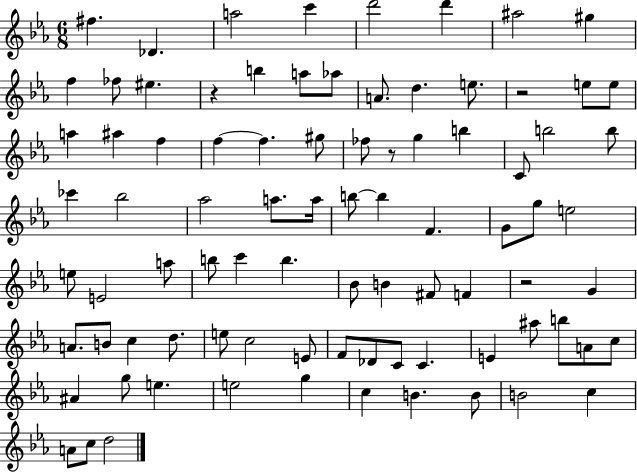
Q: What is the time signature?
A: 6/8